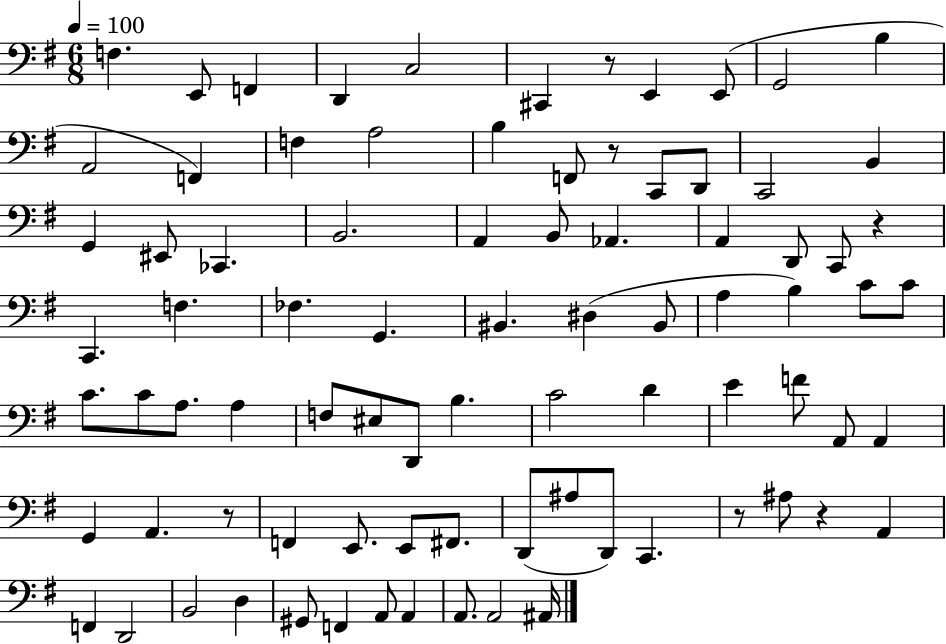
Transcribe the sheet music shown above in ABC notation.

X:1
T:
M:6/8
L:1/8
Q:1/4=100
K:G clef=bass
=F,3 E,, =F,,2 | D,,2 C,4 | ^C,,2 z E,,2 (E,, | G,,4 B,2 |
A,,4 =F,,2) | =F,2 A,4 | B,2 =F,, z C,, D,, | C,,4 B,,2 |
G,,2 ^E,, _C,,3 | B,,6 | A,,2 B,, _A,,3 | A,,2 D,, C,, z2 |
C,,3 =F,3 | _F,3 G,,3 | ^B,,3 (^D,2 ^B,, | A,2 B,2) C C |
C3/2 C A,3/2 A,2 | =F, ^E, D,, B,3 | C4 D2 | E2 =F A,, A,,2 |
G,,2 A,,3 z | =F,,2 E,,3/2 E,, ^F,,3/2 | (D,, ^A, D,,) C,,3 | z ^A, z2 =A,,2 |
=F,,2 D,,4 | B,,4 D,2 | ^G,, =F,,2 A,, A,,2 | A,,3/2 A,,4 ^A,,/2 |]